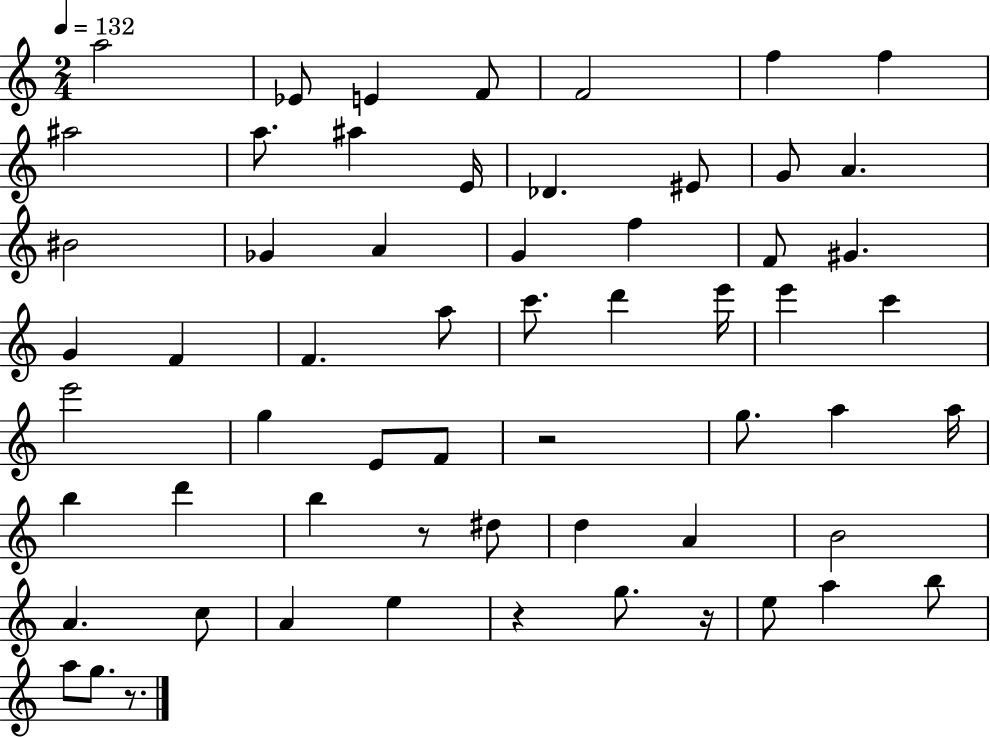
X:1
T:
M:2/4
L:1/8
Q:1/4=132
K:C
a4 | _E =E2 F | F4 | f2 f2 |
^a4 | a3/2 ^a2 E/2 | _D3 ^E | G A3 |
^B4 | _G2 A2 | G2 f2 | F ^G3 |
G2 F2 | F3 a | c'3/2 d'2 e'/2 | e'2 c'2 |
e'4 | g2 E F | z4 | g3/2 a2 a/2 |
b2 d'2 | b2 z ^d | d2 A2 | B4 |
A3 c | A2 e2 | z2 g3/2 z/2 | e a2 b |
a g3/2 z3/2 |]